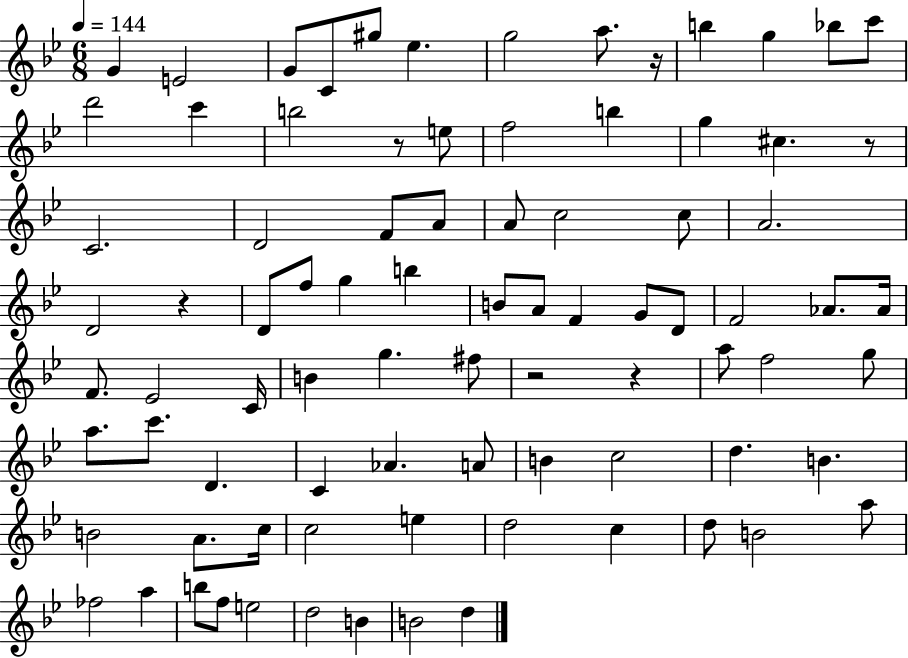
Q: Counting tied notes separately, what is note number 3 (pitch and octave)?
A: G4